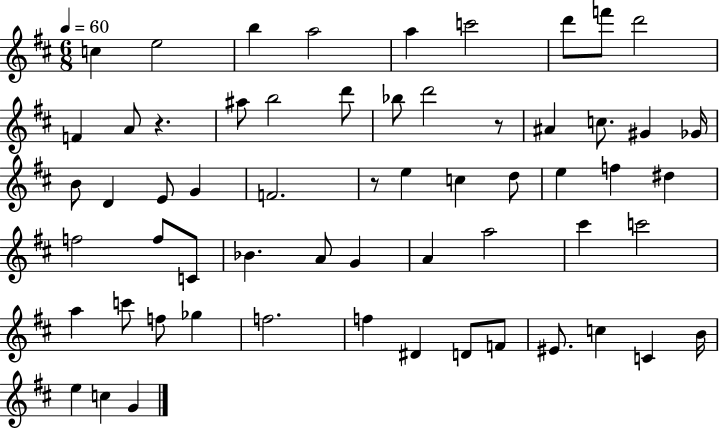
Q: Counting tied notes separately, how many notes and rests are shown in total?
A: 60